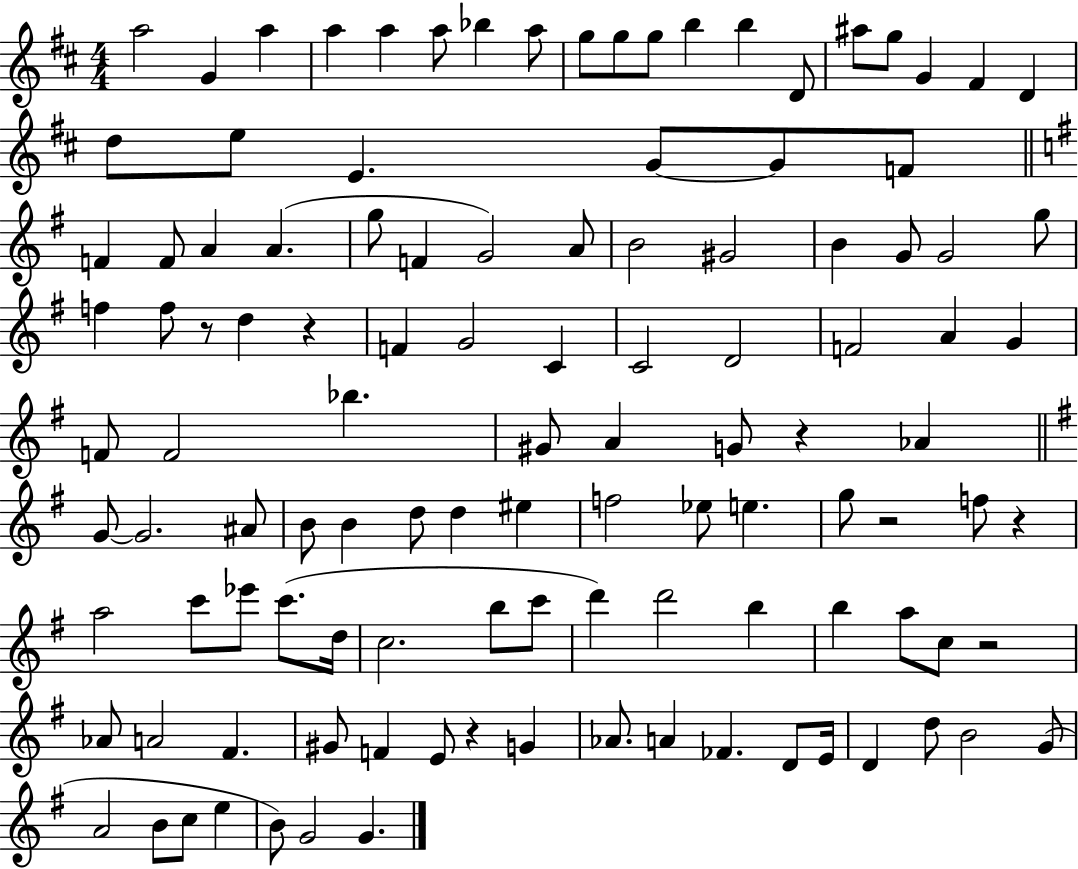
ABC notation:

X:1
T:
M:4/4
L:1/8
K:D
a4 G2 a2 | a2 a2 a _b2 a | g g g b2 b2 D | ^a g G2 F2 D2 |
d e E3 G- G =F ||
K:G
=F2 =F A2 (A3 | g =F2 G4) A | B4 ^G4 | B2 G G4 g |
=f2 =f z d2 z2 | =F2 G4 C2 | C4 D4 | =F4 A2 G2 |
=F =F4 _b3 | ^G A2 =G z2 _A2 ||
K:G
G- G6 ^A | B B2 d d2 ^e2 | =f4 _e =e3 | g z4 =f z2 |
a4 c' _e' (c'3/2 d/2 | c6 b c' | d'2) d'4 b2 | b2 a c z4 |
_A =A4 F3 | ^G =F2 E z2 =G2 | _A3/2 =A2 _F3 D E/2 | D2 d B4 (G |
A4 B c e2 | B) G4 G3 |]